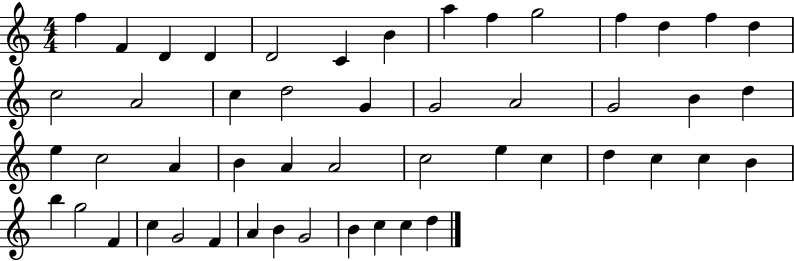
{
  \clef treble
  \numericTimeSignature
  \time 4/4
  \key c \major
  f''4 f'4 d'4 d'4 | d'2 c'4 b'4 | a''4 f''4 g''2 | f''4 d''4 f''4 d''4 | \break c''2 a'2 | c''4 d''2 g'4 | g'2 a'2 | g'2 b'4 d''4 | \break e''4 c''2 a'4 | b'4 a'4 a'2 | c''2 e''4 c''4 | d''4 c''4 c''4 b'4 | \break b''4 g''2 f'4 | c''4 g'2 f'4 | a'4 b'4 g'2 | b'4 c''4 c''4 d''4 | \break \bar "|."
}